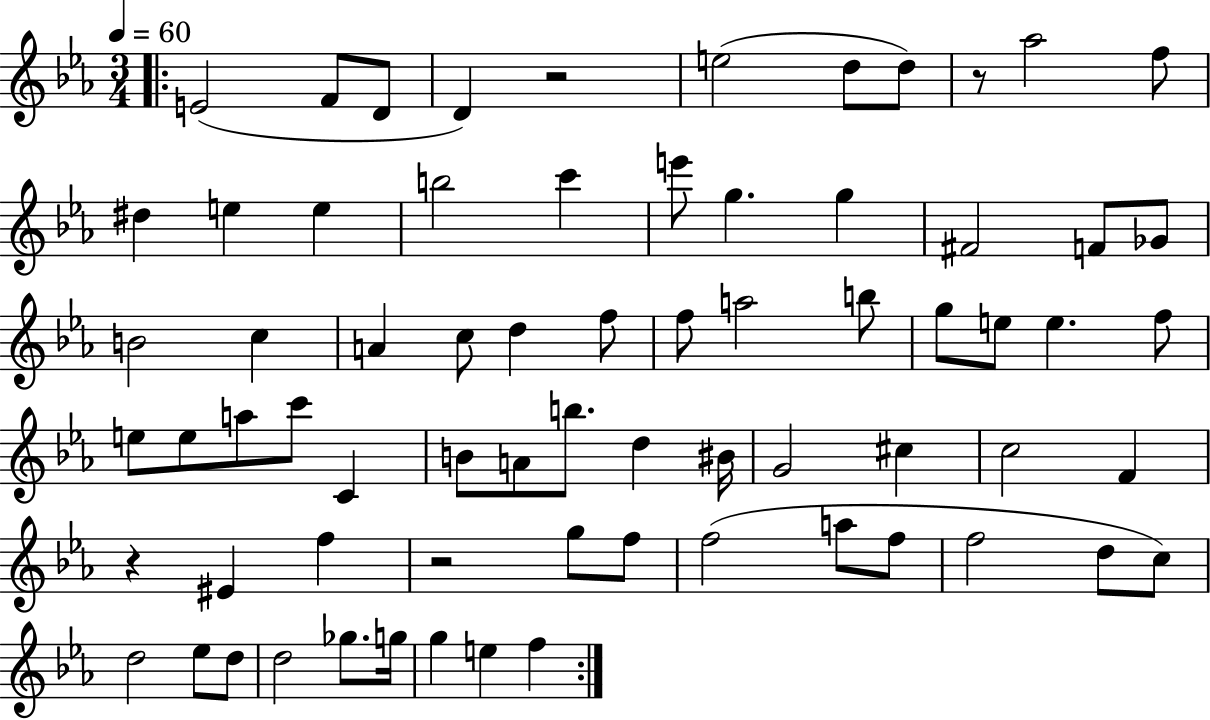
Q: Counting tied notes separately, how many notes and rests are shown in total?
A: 70